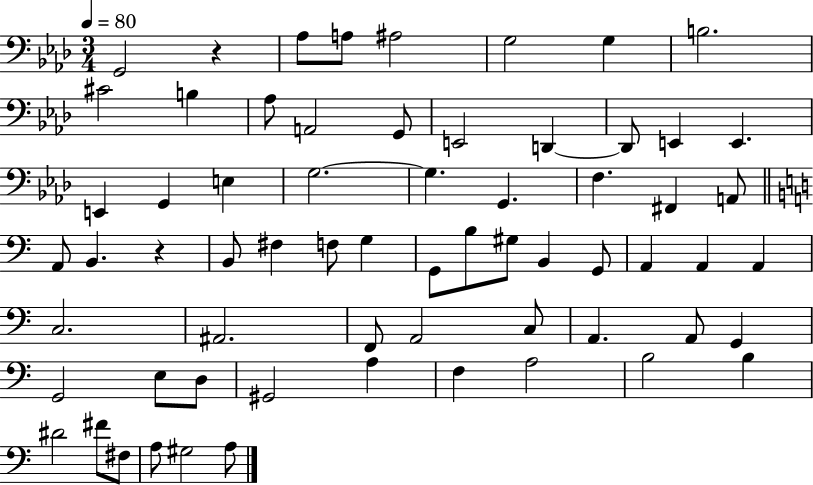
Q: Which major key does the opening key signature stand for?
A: Ab major